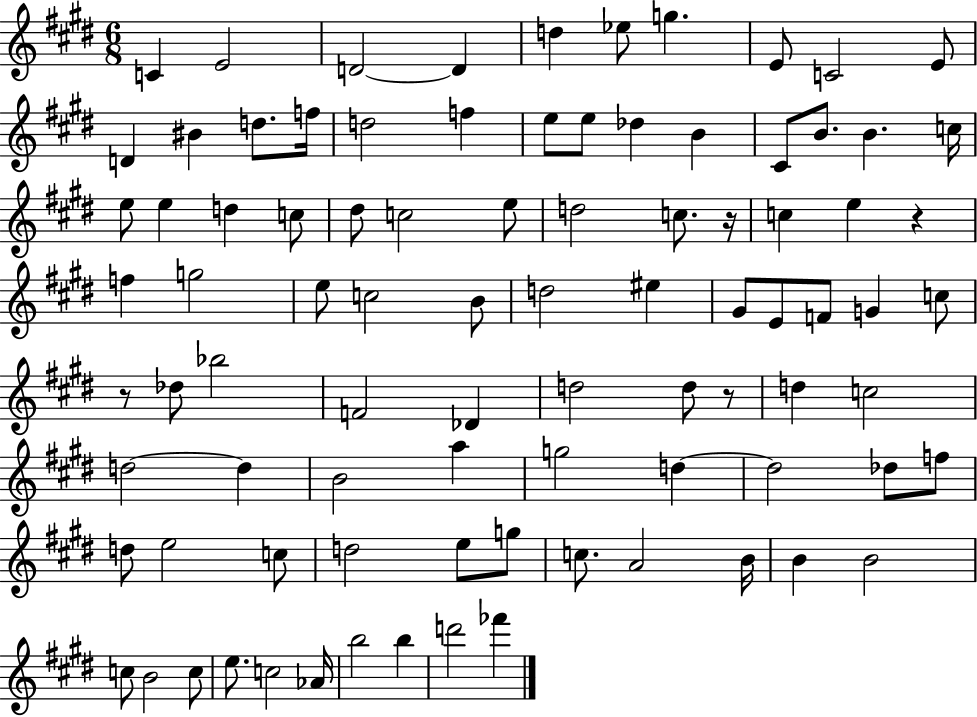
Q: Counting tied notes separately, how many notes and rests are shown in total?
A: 89